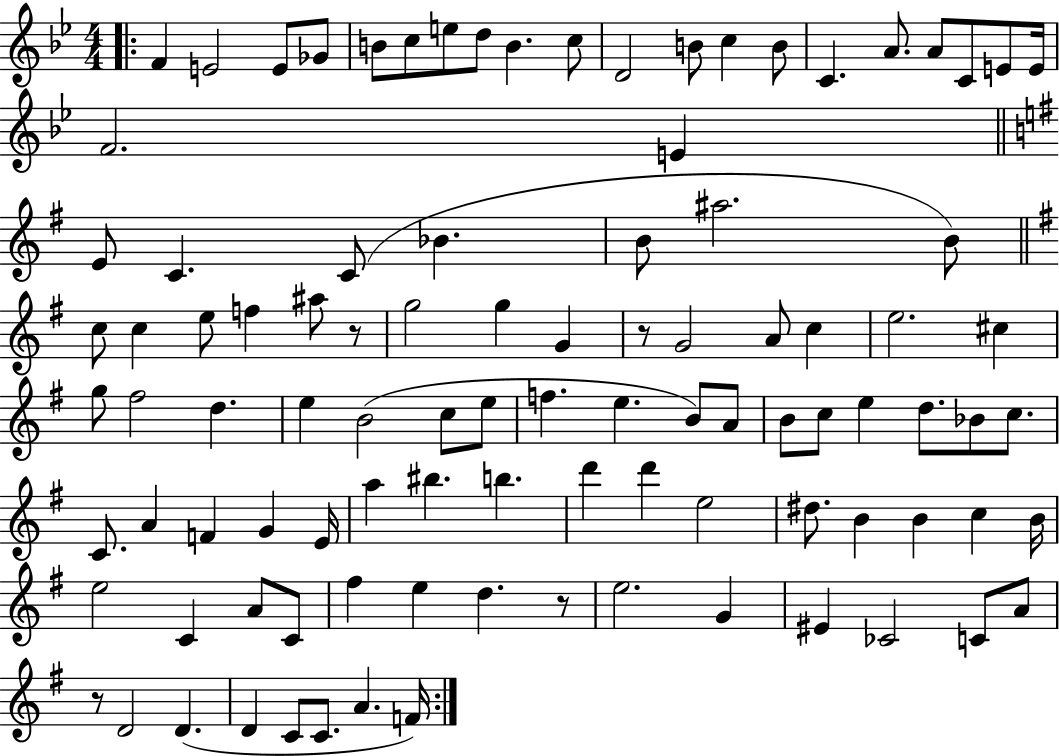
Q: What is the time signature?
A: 4/4